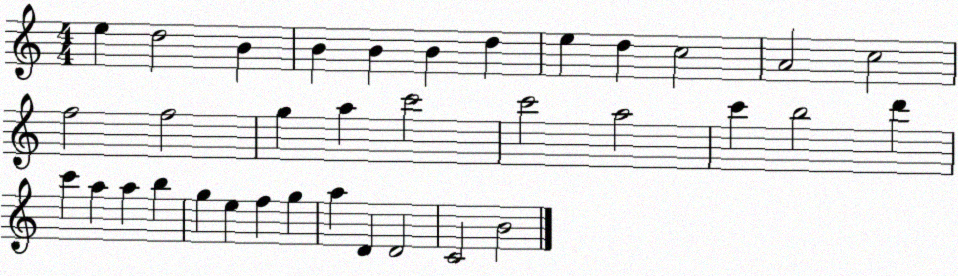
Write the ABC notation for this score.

X:1
T:
M:4/4
L:1/8
K:C
e2 d4 B2 | B2 B2 B2 d2 | e2 d2 c4 | A4 c4 |
f4 f4 | g2 a2 c'4 | c'4 a4 | c'2 b4 d'2 |
c'2 a2 a2 b2 | g2 e2 f2 g2 | a2 D2 D4 | C4 B4 |]